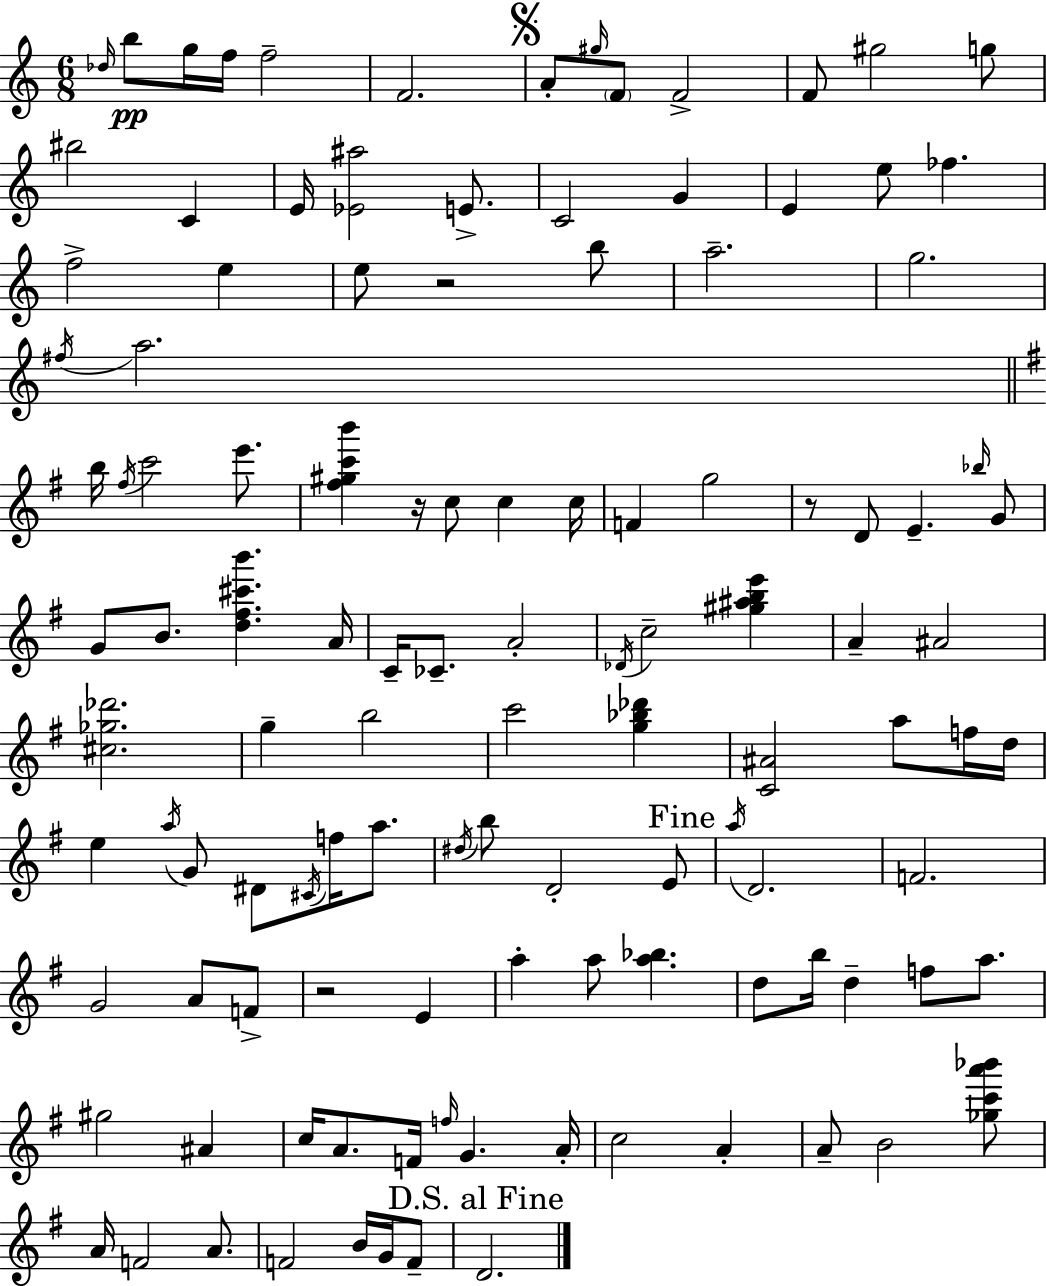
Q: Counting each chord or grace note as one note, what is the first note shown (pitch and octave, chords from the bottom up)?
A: Db5